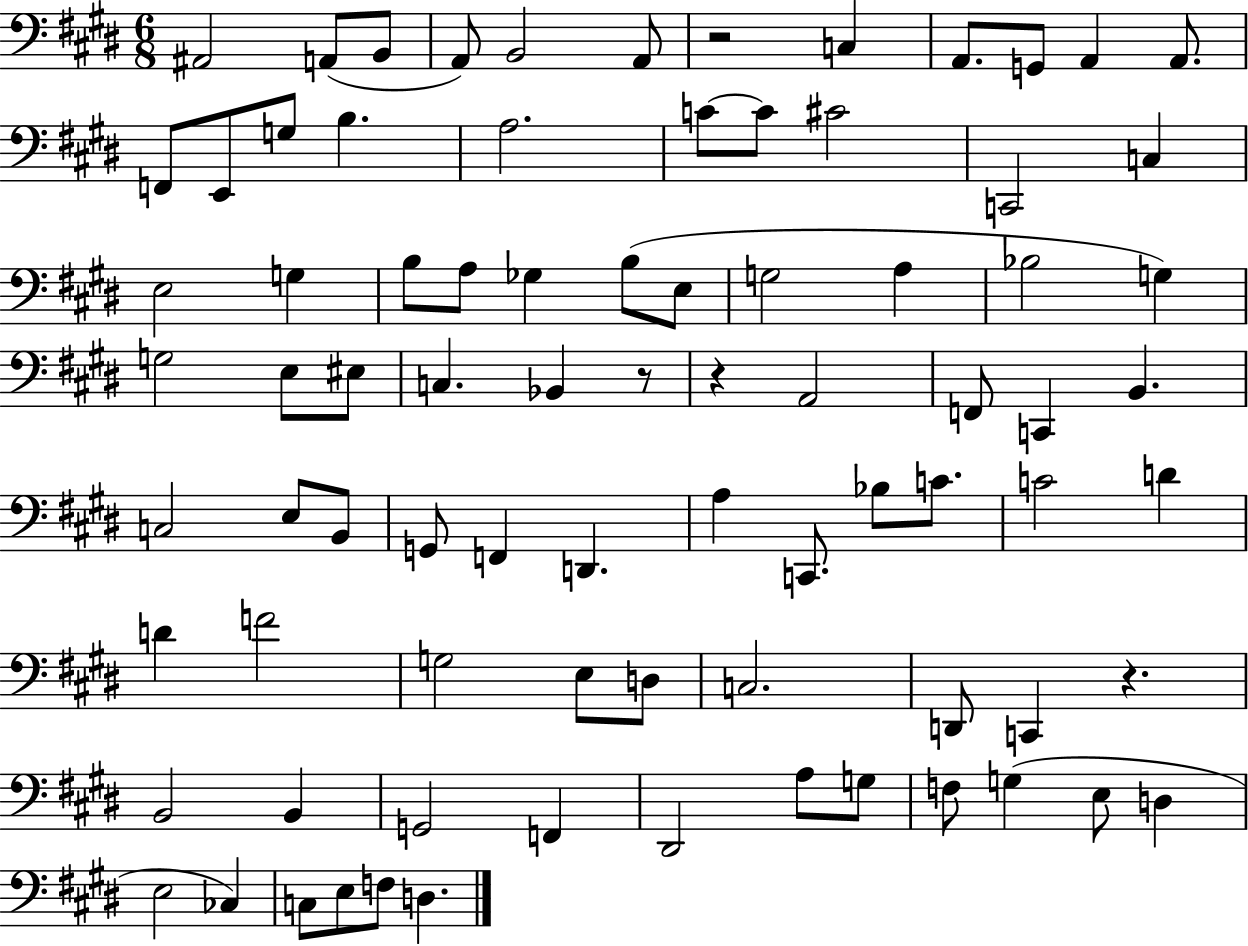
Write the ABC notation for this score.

X:1
T:
M:6/8
L:1/8
K:E clef=bass
^A,,4 (=A,, B,, | A,,) B,,4 A,, | z4 =C,2 | A,,3/2 =G,, A,,2 A,,3/2 |
=F,, E,, =G, B,3 | A,6 | =C- =C ^C4 | =C,,4 =C,2 |
E,4 =G,2 | B, A, _G,2 (B, E, | =G,4 A,2 | _B,4 =G,2) |
=G,4 E, ^E, | =C,3 _B,,2 z | z2 A,,4 | =F,, =C,,2 B,,3 |
=C,4 E, B,, | =G,, =F,,2 =D,,3 | A,2 =C,,3/2 _B, =C3/2 | =C4 =D2 |
=D2 =F4 | =G,4 E, =D, | =C,6 | =D,, =C,,2 z3 |
B,,4 B,,2 | =G,,4 =F,,2 | D,,4 A, =G, | =F, (=G,2 E, =D,2 |
E,4 _C,2) | =C, E, =F, =D,3 |]